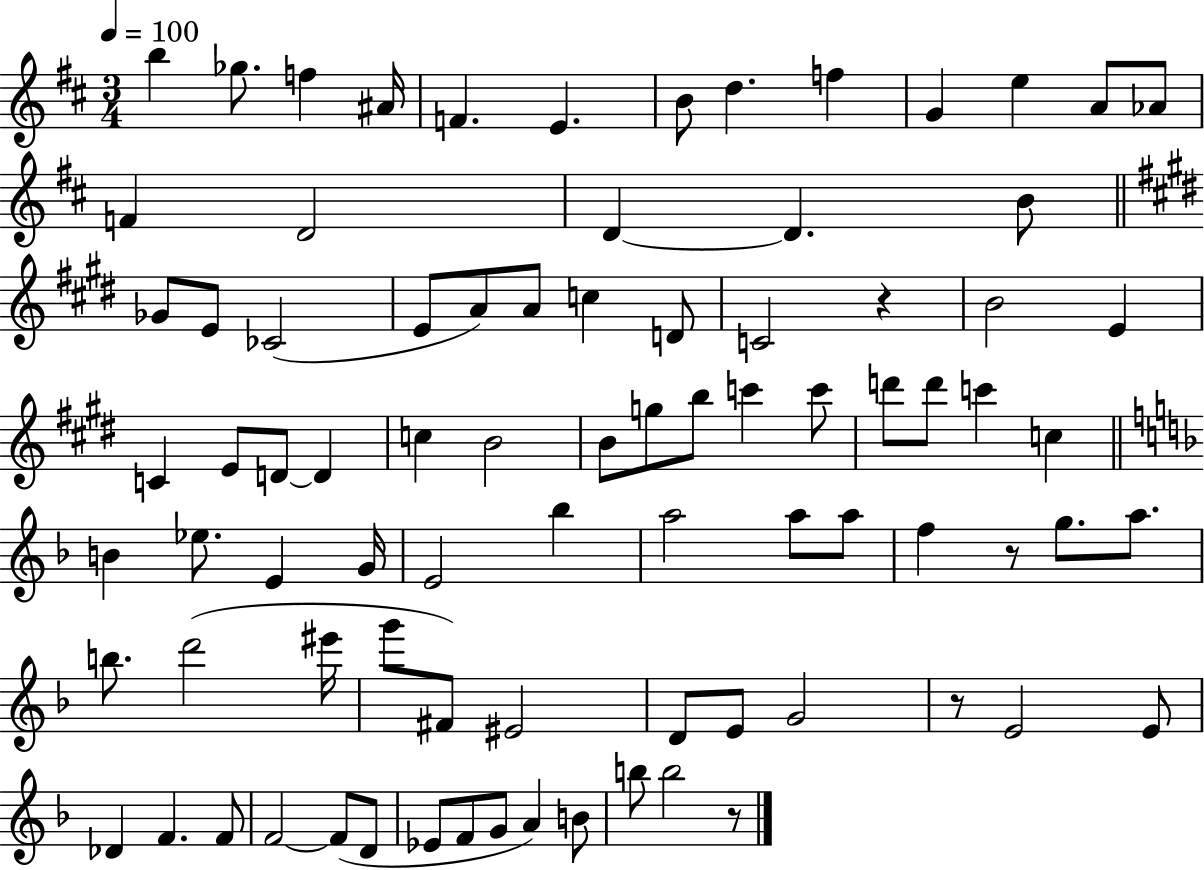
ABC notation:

X:1
T:
M:3/4
L:1/8
Q:1/4=100
K:D
b2 _g3/2 =f2 ^A/2 | =F3 E3 | B d3 =f2 | G2 e2 A _A |
=F2 D4 | D2- D3 B ||
K:E
_G E (_C4 | E A) A =c2 =D | =C4 z2 | B4 E2 |
=C2 E =D- =D2 | =c2 B4 | B =g b =c'2 =c' | =d' =d' =c'2 =c2 ||
K:F
=B2 _e3/2 =E2 G/2 | E4 b2 | a4 a a | f2 z g3/2 a3/2 |
=b3/2 (d'4 ^e'/2 | g' ^F) ^E4 | D E G4 | z E4 E |
_D2 F3 F | F4- (F D | _E F G A2) =B | =b =b4 z |]